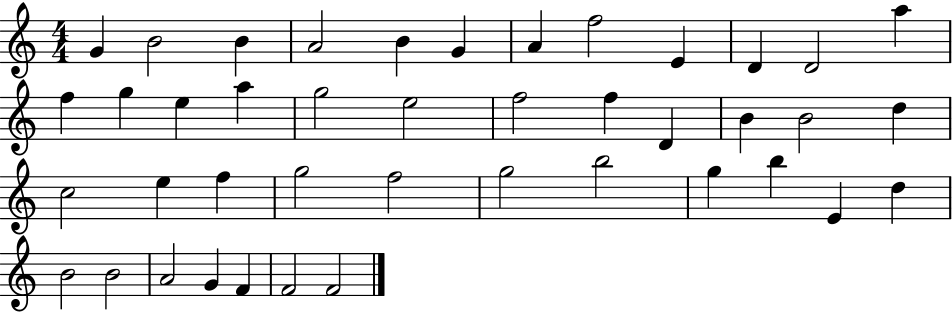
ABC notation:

X:1
T:
M:4/4
L:1/8
K:C
G2 B4 B2 | A4 B2 G2 | A2 f4 E2 | D2 D4 a2 |
f2 g2 e2 a2 | g4 e4 | f4 f2 D2 | B2 B4 d2 |
c4 e2 f2 | g4 f4 | g4 b4 | g2 b2 E2 d2 |
B4 B4 | A4 G2 F2 | F4 F4 |]